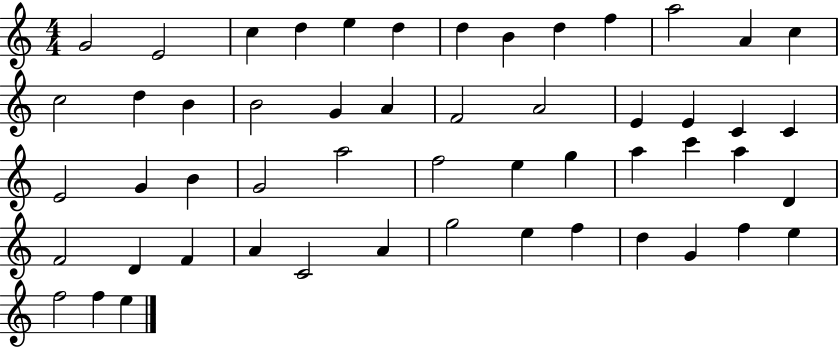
{
  \clef treble
  \numericTimeSignature
  \time 4/4
  \key c \major
  g'2 e'2 | c''4 d''4 e''4 d''4 | d''4 b'4 d''4 f''4 | a''2 a'4 c''4 | \break c''2 d''4 b'4 | b'2 g'4 a'4 | f'2 a'2 | e'4 e'4 c'4 c'4 | \break e'2 g'4 b'4 | g'2 a''2 | f''2 e''4 g''4 | a''4 c'''4 a''4 d'4 | \break f'2 d'4 f'4 | a'4 c'2 a'4 | g''2 e''4 f''4 | d''4 g'4 f''4 e''4 | \break f''2 f''4 e''4 | \bar "|."
}